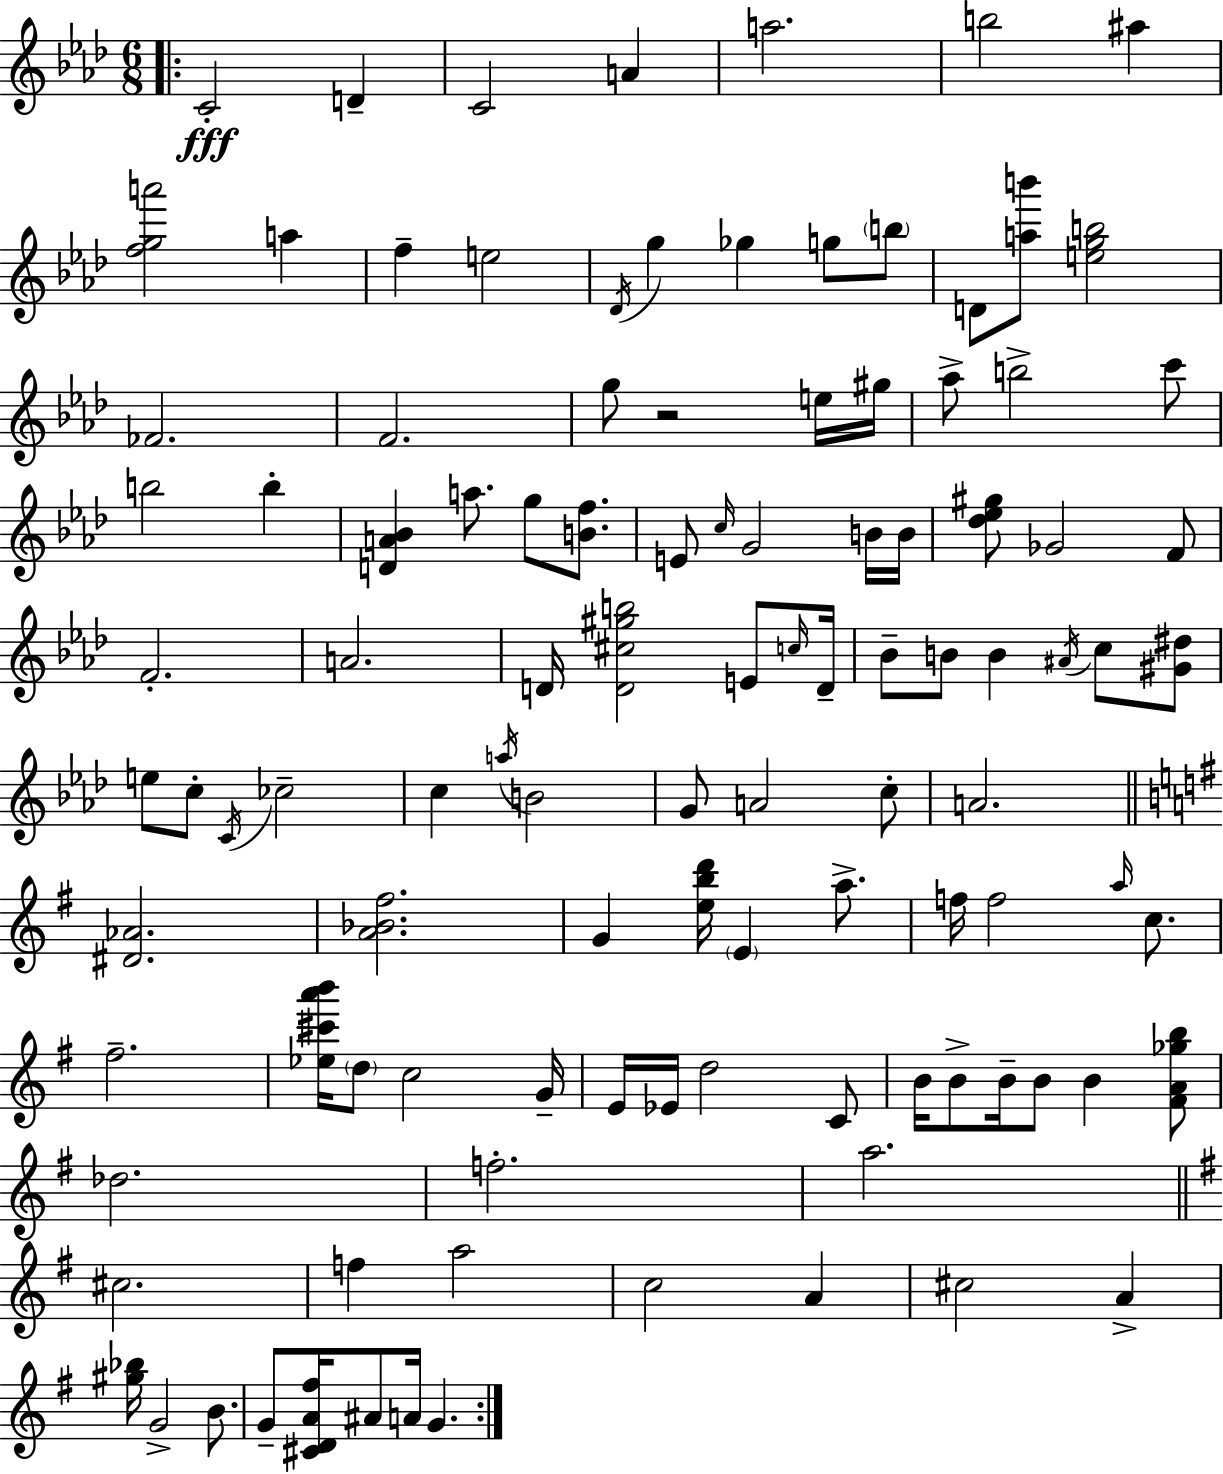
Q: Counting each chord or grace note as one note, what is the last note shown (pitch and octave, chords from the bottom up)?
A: G4